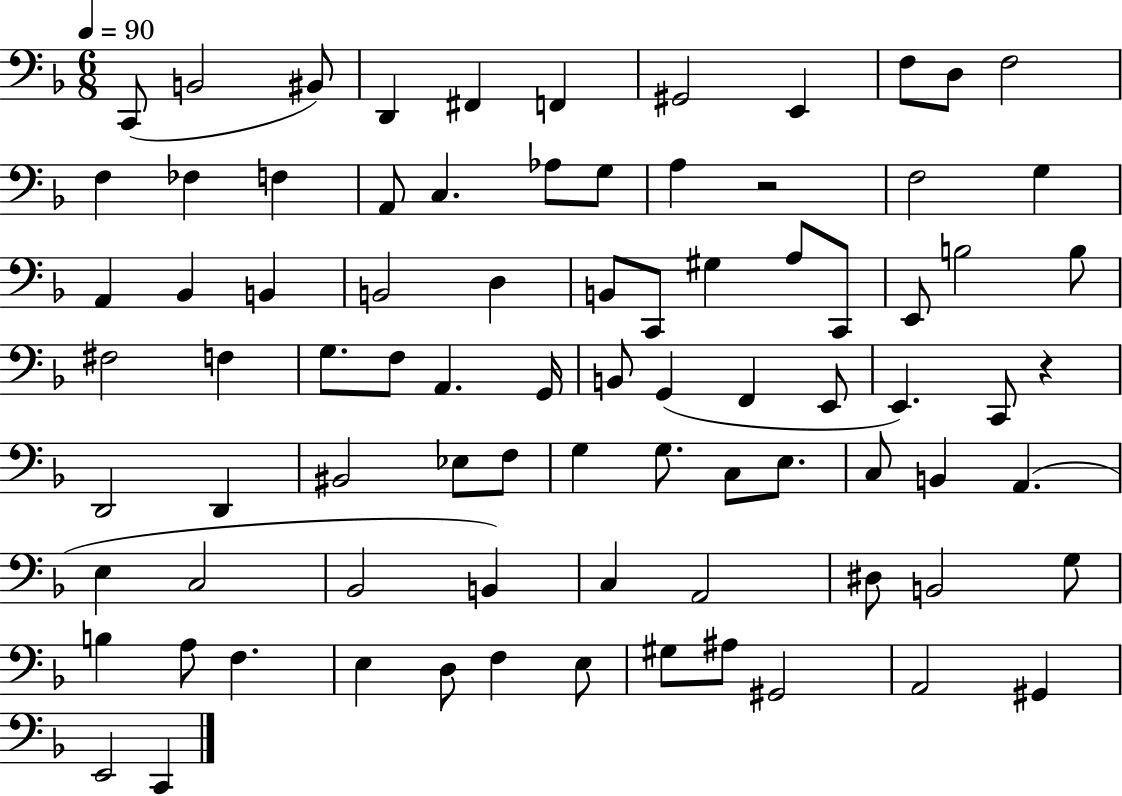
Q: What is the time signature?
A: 6/8